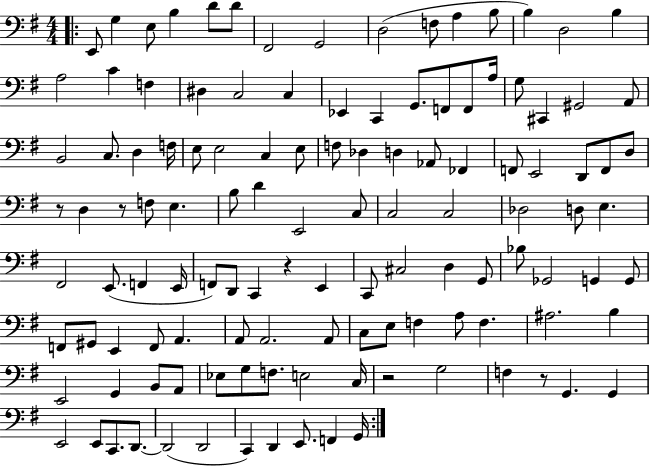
X:1
T:
M:4/4
L:1/8
K:G clef=bass
|: E,, G,2 E, B,2 D D | F,,4 G,,4 | (D,4 =F, A,2 B, | B,2) D,4 B,2 |
A,4 C2 =F,2 | ^D,2 C,4 C,2 | _E,,2 C,,2 G,,3/2 =F,, =F,, A,/2 | G, ^C,,2 ^G,,4 A,, |
B,,4 C,3/2 D,2 =F,/2 | E, E,4 C,2 E, | =F, _D,2 =D,2 _A,, _F,,2 | =F,, E,,4 D,, =F,, D, |
z D,2 z =F, E,3 | B, D2 E,,4 C, | C,4 C,4 | _D,4 =D, E,3 |
F,,4 (E,,3/2 =F,,2 E,,/2 | =F,,) D,, C,,2 z2 E,,2 | C,, ^C,4 D,2 G,, | _B, _G,,4 =G,,2 =G,, |
=F,, ^G,, E,,2 =F,, A,,3 | A,, A,,6 A,, | C, E, =F,2 A, =F,3 | ^A,6 B,2 |
E,,4 G,,2 B,, A,, | _E, G, =F,3/2 =E,4 C,/2 | z4 G,4 | =F,2 z G,,3 G,,2 |
E,,4 E,, C,,3/2 D,,3/2- | (D,,4 D,,4 | C,,2) D,,2 E,,3/2 =F,,2 G,,/2 :|